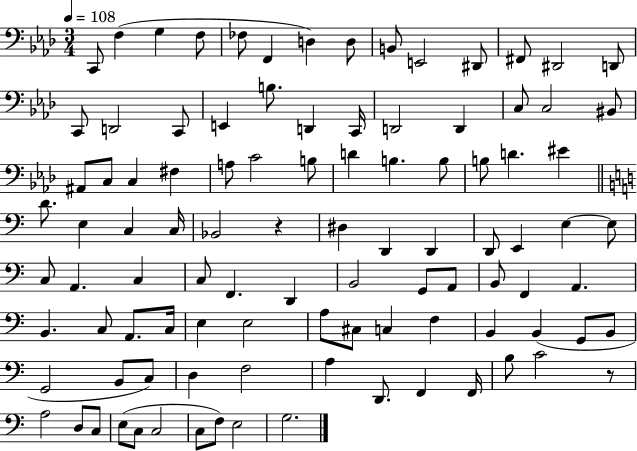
C2/e F3/q G3/q F3/e Fb3/e F2/q D3/q D3/e B2/e E2/h D#2/e F#2/e D#2/h D2/e C2/e D2/h C2/e E2/q B3/e. D2/q C2/s D2/h D2/q C3/e C3/h B#2/e A#2/e C3/e C3/q F#3/q A3/e C4/h B3/e D4/q B3/q. B3/e B3/e D4/q. E#4/q D4/e. E3/q C3/q C3/s Bb2/h R/q D#3/q D2/q D2/q D2/e E2/q E3/q E3/e C3/e A2/q. C3/q C3/e F2/q. D2/q B2/h G2/e A2/e B2/e F2/q A2/q. B2/q. C3/e A2/e. C3/s E3/q E3/h A3/e C#3/e C3/q F3/q B2/q B2/q G2/e B2/e G2/h B2/e C3/e D3/q F3/h A3/q D2/e. F2/q F2/s B3/e C4/h R/e A3/h D3/e C3/e E3/e C3/e C3/h C3/e F3/e E3/h G3/h.